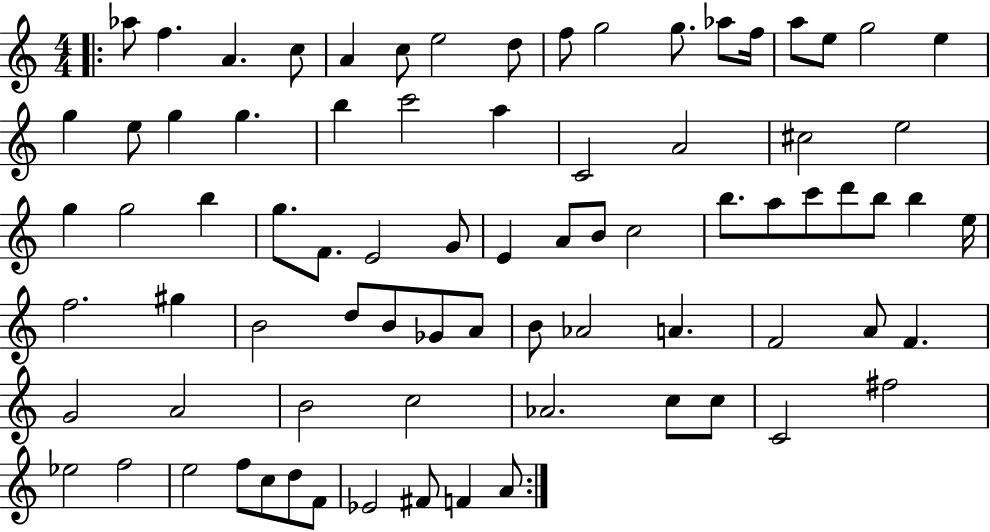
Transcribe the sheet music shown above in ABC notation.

X:1
T:
M:4/4
L:1/8
K:C
|: _a f3 =A3 c | A2 c e4 d | f g4 g3/2 _a f/2 | a e g4 e2 |
g2 e g2 g3 | b2 c'4 a2 | C4 A4 | ^c4 e4 |
g2 g4 b2 | g3/2 F3/2 E4 G | E2 A B c4 | b3/2 a c' d' b b2 e/2 |
f6 ^g2 | B4 d B _G A | B _A4 =A3 | F4 A F3 |
G4 A4 | B4 c4 | _A6 c c | C4 ^f4 |
_e4 f4 | e4 f c d F | _E4 ^F =F2 A :|